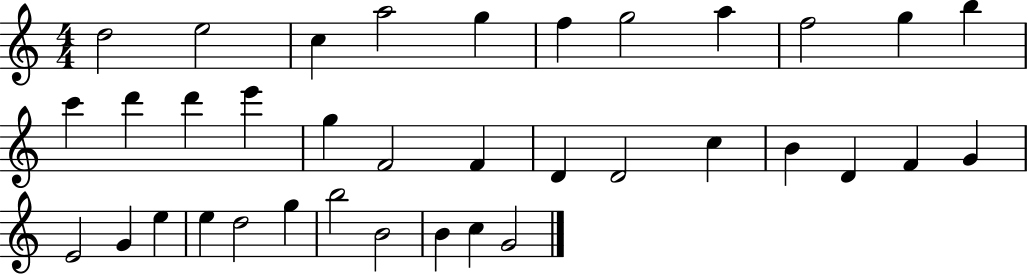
D5/h E5/h C5/q A5/h G5/q F5/q G5/h A5/q F5/h G5/q B5/q C6/q D6/q D6/q E6/q G5/q F4/h F4/q D4/q D4/h C5/q B4/q D4/q F4/q G4/q E4/h G4/q E5/q E5/q D5/h G5/q B5/h B4/h B4/q C5/q G4/h